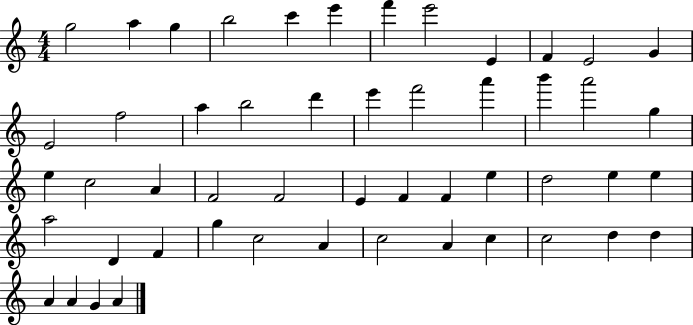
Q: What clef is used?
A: treble